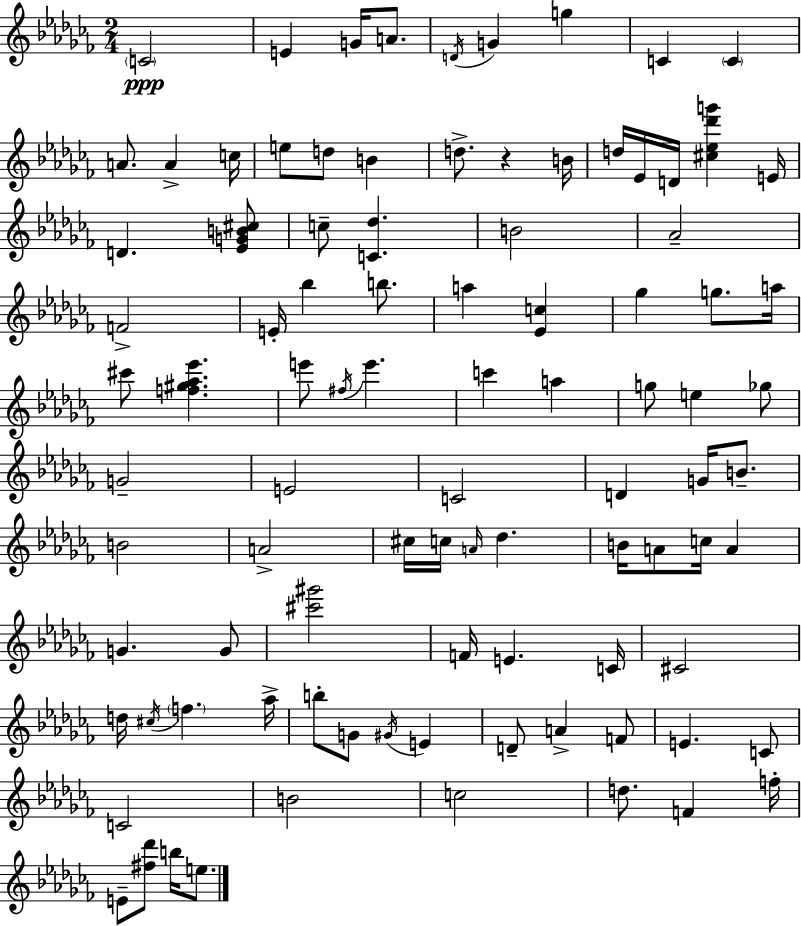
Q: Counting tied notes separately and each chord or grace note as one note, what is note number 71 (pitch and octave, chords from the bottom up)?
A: D5